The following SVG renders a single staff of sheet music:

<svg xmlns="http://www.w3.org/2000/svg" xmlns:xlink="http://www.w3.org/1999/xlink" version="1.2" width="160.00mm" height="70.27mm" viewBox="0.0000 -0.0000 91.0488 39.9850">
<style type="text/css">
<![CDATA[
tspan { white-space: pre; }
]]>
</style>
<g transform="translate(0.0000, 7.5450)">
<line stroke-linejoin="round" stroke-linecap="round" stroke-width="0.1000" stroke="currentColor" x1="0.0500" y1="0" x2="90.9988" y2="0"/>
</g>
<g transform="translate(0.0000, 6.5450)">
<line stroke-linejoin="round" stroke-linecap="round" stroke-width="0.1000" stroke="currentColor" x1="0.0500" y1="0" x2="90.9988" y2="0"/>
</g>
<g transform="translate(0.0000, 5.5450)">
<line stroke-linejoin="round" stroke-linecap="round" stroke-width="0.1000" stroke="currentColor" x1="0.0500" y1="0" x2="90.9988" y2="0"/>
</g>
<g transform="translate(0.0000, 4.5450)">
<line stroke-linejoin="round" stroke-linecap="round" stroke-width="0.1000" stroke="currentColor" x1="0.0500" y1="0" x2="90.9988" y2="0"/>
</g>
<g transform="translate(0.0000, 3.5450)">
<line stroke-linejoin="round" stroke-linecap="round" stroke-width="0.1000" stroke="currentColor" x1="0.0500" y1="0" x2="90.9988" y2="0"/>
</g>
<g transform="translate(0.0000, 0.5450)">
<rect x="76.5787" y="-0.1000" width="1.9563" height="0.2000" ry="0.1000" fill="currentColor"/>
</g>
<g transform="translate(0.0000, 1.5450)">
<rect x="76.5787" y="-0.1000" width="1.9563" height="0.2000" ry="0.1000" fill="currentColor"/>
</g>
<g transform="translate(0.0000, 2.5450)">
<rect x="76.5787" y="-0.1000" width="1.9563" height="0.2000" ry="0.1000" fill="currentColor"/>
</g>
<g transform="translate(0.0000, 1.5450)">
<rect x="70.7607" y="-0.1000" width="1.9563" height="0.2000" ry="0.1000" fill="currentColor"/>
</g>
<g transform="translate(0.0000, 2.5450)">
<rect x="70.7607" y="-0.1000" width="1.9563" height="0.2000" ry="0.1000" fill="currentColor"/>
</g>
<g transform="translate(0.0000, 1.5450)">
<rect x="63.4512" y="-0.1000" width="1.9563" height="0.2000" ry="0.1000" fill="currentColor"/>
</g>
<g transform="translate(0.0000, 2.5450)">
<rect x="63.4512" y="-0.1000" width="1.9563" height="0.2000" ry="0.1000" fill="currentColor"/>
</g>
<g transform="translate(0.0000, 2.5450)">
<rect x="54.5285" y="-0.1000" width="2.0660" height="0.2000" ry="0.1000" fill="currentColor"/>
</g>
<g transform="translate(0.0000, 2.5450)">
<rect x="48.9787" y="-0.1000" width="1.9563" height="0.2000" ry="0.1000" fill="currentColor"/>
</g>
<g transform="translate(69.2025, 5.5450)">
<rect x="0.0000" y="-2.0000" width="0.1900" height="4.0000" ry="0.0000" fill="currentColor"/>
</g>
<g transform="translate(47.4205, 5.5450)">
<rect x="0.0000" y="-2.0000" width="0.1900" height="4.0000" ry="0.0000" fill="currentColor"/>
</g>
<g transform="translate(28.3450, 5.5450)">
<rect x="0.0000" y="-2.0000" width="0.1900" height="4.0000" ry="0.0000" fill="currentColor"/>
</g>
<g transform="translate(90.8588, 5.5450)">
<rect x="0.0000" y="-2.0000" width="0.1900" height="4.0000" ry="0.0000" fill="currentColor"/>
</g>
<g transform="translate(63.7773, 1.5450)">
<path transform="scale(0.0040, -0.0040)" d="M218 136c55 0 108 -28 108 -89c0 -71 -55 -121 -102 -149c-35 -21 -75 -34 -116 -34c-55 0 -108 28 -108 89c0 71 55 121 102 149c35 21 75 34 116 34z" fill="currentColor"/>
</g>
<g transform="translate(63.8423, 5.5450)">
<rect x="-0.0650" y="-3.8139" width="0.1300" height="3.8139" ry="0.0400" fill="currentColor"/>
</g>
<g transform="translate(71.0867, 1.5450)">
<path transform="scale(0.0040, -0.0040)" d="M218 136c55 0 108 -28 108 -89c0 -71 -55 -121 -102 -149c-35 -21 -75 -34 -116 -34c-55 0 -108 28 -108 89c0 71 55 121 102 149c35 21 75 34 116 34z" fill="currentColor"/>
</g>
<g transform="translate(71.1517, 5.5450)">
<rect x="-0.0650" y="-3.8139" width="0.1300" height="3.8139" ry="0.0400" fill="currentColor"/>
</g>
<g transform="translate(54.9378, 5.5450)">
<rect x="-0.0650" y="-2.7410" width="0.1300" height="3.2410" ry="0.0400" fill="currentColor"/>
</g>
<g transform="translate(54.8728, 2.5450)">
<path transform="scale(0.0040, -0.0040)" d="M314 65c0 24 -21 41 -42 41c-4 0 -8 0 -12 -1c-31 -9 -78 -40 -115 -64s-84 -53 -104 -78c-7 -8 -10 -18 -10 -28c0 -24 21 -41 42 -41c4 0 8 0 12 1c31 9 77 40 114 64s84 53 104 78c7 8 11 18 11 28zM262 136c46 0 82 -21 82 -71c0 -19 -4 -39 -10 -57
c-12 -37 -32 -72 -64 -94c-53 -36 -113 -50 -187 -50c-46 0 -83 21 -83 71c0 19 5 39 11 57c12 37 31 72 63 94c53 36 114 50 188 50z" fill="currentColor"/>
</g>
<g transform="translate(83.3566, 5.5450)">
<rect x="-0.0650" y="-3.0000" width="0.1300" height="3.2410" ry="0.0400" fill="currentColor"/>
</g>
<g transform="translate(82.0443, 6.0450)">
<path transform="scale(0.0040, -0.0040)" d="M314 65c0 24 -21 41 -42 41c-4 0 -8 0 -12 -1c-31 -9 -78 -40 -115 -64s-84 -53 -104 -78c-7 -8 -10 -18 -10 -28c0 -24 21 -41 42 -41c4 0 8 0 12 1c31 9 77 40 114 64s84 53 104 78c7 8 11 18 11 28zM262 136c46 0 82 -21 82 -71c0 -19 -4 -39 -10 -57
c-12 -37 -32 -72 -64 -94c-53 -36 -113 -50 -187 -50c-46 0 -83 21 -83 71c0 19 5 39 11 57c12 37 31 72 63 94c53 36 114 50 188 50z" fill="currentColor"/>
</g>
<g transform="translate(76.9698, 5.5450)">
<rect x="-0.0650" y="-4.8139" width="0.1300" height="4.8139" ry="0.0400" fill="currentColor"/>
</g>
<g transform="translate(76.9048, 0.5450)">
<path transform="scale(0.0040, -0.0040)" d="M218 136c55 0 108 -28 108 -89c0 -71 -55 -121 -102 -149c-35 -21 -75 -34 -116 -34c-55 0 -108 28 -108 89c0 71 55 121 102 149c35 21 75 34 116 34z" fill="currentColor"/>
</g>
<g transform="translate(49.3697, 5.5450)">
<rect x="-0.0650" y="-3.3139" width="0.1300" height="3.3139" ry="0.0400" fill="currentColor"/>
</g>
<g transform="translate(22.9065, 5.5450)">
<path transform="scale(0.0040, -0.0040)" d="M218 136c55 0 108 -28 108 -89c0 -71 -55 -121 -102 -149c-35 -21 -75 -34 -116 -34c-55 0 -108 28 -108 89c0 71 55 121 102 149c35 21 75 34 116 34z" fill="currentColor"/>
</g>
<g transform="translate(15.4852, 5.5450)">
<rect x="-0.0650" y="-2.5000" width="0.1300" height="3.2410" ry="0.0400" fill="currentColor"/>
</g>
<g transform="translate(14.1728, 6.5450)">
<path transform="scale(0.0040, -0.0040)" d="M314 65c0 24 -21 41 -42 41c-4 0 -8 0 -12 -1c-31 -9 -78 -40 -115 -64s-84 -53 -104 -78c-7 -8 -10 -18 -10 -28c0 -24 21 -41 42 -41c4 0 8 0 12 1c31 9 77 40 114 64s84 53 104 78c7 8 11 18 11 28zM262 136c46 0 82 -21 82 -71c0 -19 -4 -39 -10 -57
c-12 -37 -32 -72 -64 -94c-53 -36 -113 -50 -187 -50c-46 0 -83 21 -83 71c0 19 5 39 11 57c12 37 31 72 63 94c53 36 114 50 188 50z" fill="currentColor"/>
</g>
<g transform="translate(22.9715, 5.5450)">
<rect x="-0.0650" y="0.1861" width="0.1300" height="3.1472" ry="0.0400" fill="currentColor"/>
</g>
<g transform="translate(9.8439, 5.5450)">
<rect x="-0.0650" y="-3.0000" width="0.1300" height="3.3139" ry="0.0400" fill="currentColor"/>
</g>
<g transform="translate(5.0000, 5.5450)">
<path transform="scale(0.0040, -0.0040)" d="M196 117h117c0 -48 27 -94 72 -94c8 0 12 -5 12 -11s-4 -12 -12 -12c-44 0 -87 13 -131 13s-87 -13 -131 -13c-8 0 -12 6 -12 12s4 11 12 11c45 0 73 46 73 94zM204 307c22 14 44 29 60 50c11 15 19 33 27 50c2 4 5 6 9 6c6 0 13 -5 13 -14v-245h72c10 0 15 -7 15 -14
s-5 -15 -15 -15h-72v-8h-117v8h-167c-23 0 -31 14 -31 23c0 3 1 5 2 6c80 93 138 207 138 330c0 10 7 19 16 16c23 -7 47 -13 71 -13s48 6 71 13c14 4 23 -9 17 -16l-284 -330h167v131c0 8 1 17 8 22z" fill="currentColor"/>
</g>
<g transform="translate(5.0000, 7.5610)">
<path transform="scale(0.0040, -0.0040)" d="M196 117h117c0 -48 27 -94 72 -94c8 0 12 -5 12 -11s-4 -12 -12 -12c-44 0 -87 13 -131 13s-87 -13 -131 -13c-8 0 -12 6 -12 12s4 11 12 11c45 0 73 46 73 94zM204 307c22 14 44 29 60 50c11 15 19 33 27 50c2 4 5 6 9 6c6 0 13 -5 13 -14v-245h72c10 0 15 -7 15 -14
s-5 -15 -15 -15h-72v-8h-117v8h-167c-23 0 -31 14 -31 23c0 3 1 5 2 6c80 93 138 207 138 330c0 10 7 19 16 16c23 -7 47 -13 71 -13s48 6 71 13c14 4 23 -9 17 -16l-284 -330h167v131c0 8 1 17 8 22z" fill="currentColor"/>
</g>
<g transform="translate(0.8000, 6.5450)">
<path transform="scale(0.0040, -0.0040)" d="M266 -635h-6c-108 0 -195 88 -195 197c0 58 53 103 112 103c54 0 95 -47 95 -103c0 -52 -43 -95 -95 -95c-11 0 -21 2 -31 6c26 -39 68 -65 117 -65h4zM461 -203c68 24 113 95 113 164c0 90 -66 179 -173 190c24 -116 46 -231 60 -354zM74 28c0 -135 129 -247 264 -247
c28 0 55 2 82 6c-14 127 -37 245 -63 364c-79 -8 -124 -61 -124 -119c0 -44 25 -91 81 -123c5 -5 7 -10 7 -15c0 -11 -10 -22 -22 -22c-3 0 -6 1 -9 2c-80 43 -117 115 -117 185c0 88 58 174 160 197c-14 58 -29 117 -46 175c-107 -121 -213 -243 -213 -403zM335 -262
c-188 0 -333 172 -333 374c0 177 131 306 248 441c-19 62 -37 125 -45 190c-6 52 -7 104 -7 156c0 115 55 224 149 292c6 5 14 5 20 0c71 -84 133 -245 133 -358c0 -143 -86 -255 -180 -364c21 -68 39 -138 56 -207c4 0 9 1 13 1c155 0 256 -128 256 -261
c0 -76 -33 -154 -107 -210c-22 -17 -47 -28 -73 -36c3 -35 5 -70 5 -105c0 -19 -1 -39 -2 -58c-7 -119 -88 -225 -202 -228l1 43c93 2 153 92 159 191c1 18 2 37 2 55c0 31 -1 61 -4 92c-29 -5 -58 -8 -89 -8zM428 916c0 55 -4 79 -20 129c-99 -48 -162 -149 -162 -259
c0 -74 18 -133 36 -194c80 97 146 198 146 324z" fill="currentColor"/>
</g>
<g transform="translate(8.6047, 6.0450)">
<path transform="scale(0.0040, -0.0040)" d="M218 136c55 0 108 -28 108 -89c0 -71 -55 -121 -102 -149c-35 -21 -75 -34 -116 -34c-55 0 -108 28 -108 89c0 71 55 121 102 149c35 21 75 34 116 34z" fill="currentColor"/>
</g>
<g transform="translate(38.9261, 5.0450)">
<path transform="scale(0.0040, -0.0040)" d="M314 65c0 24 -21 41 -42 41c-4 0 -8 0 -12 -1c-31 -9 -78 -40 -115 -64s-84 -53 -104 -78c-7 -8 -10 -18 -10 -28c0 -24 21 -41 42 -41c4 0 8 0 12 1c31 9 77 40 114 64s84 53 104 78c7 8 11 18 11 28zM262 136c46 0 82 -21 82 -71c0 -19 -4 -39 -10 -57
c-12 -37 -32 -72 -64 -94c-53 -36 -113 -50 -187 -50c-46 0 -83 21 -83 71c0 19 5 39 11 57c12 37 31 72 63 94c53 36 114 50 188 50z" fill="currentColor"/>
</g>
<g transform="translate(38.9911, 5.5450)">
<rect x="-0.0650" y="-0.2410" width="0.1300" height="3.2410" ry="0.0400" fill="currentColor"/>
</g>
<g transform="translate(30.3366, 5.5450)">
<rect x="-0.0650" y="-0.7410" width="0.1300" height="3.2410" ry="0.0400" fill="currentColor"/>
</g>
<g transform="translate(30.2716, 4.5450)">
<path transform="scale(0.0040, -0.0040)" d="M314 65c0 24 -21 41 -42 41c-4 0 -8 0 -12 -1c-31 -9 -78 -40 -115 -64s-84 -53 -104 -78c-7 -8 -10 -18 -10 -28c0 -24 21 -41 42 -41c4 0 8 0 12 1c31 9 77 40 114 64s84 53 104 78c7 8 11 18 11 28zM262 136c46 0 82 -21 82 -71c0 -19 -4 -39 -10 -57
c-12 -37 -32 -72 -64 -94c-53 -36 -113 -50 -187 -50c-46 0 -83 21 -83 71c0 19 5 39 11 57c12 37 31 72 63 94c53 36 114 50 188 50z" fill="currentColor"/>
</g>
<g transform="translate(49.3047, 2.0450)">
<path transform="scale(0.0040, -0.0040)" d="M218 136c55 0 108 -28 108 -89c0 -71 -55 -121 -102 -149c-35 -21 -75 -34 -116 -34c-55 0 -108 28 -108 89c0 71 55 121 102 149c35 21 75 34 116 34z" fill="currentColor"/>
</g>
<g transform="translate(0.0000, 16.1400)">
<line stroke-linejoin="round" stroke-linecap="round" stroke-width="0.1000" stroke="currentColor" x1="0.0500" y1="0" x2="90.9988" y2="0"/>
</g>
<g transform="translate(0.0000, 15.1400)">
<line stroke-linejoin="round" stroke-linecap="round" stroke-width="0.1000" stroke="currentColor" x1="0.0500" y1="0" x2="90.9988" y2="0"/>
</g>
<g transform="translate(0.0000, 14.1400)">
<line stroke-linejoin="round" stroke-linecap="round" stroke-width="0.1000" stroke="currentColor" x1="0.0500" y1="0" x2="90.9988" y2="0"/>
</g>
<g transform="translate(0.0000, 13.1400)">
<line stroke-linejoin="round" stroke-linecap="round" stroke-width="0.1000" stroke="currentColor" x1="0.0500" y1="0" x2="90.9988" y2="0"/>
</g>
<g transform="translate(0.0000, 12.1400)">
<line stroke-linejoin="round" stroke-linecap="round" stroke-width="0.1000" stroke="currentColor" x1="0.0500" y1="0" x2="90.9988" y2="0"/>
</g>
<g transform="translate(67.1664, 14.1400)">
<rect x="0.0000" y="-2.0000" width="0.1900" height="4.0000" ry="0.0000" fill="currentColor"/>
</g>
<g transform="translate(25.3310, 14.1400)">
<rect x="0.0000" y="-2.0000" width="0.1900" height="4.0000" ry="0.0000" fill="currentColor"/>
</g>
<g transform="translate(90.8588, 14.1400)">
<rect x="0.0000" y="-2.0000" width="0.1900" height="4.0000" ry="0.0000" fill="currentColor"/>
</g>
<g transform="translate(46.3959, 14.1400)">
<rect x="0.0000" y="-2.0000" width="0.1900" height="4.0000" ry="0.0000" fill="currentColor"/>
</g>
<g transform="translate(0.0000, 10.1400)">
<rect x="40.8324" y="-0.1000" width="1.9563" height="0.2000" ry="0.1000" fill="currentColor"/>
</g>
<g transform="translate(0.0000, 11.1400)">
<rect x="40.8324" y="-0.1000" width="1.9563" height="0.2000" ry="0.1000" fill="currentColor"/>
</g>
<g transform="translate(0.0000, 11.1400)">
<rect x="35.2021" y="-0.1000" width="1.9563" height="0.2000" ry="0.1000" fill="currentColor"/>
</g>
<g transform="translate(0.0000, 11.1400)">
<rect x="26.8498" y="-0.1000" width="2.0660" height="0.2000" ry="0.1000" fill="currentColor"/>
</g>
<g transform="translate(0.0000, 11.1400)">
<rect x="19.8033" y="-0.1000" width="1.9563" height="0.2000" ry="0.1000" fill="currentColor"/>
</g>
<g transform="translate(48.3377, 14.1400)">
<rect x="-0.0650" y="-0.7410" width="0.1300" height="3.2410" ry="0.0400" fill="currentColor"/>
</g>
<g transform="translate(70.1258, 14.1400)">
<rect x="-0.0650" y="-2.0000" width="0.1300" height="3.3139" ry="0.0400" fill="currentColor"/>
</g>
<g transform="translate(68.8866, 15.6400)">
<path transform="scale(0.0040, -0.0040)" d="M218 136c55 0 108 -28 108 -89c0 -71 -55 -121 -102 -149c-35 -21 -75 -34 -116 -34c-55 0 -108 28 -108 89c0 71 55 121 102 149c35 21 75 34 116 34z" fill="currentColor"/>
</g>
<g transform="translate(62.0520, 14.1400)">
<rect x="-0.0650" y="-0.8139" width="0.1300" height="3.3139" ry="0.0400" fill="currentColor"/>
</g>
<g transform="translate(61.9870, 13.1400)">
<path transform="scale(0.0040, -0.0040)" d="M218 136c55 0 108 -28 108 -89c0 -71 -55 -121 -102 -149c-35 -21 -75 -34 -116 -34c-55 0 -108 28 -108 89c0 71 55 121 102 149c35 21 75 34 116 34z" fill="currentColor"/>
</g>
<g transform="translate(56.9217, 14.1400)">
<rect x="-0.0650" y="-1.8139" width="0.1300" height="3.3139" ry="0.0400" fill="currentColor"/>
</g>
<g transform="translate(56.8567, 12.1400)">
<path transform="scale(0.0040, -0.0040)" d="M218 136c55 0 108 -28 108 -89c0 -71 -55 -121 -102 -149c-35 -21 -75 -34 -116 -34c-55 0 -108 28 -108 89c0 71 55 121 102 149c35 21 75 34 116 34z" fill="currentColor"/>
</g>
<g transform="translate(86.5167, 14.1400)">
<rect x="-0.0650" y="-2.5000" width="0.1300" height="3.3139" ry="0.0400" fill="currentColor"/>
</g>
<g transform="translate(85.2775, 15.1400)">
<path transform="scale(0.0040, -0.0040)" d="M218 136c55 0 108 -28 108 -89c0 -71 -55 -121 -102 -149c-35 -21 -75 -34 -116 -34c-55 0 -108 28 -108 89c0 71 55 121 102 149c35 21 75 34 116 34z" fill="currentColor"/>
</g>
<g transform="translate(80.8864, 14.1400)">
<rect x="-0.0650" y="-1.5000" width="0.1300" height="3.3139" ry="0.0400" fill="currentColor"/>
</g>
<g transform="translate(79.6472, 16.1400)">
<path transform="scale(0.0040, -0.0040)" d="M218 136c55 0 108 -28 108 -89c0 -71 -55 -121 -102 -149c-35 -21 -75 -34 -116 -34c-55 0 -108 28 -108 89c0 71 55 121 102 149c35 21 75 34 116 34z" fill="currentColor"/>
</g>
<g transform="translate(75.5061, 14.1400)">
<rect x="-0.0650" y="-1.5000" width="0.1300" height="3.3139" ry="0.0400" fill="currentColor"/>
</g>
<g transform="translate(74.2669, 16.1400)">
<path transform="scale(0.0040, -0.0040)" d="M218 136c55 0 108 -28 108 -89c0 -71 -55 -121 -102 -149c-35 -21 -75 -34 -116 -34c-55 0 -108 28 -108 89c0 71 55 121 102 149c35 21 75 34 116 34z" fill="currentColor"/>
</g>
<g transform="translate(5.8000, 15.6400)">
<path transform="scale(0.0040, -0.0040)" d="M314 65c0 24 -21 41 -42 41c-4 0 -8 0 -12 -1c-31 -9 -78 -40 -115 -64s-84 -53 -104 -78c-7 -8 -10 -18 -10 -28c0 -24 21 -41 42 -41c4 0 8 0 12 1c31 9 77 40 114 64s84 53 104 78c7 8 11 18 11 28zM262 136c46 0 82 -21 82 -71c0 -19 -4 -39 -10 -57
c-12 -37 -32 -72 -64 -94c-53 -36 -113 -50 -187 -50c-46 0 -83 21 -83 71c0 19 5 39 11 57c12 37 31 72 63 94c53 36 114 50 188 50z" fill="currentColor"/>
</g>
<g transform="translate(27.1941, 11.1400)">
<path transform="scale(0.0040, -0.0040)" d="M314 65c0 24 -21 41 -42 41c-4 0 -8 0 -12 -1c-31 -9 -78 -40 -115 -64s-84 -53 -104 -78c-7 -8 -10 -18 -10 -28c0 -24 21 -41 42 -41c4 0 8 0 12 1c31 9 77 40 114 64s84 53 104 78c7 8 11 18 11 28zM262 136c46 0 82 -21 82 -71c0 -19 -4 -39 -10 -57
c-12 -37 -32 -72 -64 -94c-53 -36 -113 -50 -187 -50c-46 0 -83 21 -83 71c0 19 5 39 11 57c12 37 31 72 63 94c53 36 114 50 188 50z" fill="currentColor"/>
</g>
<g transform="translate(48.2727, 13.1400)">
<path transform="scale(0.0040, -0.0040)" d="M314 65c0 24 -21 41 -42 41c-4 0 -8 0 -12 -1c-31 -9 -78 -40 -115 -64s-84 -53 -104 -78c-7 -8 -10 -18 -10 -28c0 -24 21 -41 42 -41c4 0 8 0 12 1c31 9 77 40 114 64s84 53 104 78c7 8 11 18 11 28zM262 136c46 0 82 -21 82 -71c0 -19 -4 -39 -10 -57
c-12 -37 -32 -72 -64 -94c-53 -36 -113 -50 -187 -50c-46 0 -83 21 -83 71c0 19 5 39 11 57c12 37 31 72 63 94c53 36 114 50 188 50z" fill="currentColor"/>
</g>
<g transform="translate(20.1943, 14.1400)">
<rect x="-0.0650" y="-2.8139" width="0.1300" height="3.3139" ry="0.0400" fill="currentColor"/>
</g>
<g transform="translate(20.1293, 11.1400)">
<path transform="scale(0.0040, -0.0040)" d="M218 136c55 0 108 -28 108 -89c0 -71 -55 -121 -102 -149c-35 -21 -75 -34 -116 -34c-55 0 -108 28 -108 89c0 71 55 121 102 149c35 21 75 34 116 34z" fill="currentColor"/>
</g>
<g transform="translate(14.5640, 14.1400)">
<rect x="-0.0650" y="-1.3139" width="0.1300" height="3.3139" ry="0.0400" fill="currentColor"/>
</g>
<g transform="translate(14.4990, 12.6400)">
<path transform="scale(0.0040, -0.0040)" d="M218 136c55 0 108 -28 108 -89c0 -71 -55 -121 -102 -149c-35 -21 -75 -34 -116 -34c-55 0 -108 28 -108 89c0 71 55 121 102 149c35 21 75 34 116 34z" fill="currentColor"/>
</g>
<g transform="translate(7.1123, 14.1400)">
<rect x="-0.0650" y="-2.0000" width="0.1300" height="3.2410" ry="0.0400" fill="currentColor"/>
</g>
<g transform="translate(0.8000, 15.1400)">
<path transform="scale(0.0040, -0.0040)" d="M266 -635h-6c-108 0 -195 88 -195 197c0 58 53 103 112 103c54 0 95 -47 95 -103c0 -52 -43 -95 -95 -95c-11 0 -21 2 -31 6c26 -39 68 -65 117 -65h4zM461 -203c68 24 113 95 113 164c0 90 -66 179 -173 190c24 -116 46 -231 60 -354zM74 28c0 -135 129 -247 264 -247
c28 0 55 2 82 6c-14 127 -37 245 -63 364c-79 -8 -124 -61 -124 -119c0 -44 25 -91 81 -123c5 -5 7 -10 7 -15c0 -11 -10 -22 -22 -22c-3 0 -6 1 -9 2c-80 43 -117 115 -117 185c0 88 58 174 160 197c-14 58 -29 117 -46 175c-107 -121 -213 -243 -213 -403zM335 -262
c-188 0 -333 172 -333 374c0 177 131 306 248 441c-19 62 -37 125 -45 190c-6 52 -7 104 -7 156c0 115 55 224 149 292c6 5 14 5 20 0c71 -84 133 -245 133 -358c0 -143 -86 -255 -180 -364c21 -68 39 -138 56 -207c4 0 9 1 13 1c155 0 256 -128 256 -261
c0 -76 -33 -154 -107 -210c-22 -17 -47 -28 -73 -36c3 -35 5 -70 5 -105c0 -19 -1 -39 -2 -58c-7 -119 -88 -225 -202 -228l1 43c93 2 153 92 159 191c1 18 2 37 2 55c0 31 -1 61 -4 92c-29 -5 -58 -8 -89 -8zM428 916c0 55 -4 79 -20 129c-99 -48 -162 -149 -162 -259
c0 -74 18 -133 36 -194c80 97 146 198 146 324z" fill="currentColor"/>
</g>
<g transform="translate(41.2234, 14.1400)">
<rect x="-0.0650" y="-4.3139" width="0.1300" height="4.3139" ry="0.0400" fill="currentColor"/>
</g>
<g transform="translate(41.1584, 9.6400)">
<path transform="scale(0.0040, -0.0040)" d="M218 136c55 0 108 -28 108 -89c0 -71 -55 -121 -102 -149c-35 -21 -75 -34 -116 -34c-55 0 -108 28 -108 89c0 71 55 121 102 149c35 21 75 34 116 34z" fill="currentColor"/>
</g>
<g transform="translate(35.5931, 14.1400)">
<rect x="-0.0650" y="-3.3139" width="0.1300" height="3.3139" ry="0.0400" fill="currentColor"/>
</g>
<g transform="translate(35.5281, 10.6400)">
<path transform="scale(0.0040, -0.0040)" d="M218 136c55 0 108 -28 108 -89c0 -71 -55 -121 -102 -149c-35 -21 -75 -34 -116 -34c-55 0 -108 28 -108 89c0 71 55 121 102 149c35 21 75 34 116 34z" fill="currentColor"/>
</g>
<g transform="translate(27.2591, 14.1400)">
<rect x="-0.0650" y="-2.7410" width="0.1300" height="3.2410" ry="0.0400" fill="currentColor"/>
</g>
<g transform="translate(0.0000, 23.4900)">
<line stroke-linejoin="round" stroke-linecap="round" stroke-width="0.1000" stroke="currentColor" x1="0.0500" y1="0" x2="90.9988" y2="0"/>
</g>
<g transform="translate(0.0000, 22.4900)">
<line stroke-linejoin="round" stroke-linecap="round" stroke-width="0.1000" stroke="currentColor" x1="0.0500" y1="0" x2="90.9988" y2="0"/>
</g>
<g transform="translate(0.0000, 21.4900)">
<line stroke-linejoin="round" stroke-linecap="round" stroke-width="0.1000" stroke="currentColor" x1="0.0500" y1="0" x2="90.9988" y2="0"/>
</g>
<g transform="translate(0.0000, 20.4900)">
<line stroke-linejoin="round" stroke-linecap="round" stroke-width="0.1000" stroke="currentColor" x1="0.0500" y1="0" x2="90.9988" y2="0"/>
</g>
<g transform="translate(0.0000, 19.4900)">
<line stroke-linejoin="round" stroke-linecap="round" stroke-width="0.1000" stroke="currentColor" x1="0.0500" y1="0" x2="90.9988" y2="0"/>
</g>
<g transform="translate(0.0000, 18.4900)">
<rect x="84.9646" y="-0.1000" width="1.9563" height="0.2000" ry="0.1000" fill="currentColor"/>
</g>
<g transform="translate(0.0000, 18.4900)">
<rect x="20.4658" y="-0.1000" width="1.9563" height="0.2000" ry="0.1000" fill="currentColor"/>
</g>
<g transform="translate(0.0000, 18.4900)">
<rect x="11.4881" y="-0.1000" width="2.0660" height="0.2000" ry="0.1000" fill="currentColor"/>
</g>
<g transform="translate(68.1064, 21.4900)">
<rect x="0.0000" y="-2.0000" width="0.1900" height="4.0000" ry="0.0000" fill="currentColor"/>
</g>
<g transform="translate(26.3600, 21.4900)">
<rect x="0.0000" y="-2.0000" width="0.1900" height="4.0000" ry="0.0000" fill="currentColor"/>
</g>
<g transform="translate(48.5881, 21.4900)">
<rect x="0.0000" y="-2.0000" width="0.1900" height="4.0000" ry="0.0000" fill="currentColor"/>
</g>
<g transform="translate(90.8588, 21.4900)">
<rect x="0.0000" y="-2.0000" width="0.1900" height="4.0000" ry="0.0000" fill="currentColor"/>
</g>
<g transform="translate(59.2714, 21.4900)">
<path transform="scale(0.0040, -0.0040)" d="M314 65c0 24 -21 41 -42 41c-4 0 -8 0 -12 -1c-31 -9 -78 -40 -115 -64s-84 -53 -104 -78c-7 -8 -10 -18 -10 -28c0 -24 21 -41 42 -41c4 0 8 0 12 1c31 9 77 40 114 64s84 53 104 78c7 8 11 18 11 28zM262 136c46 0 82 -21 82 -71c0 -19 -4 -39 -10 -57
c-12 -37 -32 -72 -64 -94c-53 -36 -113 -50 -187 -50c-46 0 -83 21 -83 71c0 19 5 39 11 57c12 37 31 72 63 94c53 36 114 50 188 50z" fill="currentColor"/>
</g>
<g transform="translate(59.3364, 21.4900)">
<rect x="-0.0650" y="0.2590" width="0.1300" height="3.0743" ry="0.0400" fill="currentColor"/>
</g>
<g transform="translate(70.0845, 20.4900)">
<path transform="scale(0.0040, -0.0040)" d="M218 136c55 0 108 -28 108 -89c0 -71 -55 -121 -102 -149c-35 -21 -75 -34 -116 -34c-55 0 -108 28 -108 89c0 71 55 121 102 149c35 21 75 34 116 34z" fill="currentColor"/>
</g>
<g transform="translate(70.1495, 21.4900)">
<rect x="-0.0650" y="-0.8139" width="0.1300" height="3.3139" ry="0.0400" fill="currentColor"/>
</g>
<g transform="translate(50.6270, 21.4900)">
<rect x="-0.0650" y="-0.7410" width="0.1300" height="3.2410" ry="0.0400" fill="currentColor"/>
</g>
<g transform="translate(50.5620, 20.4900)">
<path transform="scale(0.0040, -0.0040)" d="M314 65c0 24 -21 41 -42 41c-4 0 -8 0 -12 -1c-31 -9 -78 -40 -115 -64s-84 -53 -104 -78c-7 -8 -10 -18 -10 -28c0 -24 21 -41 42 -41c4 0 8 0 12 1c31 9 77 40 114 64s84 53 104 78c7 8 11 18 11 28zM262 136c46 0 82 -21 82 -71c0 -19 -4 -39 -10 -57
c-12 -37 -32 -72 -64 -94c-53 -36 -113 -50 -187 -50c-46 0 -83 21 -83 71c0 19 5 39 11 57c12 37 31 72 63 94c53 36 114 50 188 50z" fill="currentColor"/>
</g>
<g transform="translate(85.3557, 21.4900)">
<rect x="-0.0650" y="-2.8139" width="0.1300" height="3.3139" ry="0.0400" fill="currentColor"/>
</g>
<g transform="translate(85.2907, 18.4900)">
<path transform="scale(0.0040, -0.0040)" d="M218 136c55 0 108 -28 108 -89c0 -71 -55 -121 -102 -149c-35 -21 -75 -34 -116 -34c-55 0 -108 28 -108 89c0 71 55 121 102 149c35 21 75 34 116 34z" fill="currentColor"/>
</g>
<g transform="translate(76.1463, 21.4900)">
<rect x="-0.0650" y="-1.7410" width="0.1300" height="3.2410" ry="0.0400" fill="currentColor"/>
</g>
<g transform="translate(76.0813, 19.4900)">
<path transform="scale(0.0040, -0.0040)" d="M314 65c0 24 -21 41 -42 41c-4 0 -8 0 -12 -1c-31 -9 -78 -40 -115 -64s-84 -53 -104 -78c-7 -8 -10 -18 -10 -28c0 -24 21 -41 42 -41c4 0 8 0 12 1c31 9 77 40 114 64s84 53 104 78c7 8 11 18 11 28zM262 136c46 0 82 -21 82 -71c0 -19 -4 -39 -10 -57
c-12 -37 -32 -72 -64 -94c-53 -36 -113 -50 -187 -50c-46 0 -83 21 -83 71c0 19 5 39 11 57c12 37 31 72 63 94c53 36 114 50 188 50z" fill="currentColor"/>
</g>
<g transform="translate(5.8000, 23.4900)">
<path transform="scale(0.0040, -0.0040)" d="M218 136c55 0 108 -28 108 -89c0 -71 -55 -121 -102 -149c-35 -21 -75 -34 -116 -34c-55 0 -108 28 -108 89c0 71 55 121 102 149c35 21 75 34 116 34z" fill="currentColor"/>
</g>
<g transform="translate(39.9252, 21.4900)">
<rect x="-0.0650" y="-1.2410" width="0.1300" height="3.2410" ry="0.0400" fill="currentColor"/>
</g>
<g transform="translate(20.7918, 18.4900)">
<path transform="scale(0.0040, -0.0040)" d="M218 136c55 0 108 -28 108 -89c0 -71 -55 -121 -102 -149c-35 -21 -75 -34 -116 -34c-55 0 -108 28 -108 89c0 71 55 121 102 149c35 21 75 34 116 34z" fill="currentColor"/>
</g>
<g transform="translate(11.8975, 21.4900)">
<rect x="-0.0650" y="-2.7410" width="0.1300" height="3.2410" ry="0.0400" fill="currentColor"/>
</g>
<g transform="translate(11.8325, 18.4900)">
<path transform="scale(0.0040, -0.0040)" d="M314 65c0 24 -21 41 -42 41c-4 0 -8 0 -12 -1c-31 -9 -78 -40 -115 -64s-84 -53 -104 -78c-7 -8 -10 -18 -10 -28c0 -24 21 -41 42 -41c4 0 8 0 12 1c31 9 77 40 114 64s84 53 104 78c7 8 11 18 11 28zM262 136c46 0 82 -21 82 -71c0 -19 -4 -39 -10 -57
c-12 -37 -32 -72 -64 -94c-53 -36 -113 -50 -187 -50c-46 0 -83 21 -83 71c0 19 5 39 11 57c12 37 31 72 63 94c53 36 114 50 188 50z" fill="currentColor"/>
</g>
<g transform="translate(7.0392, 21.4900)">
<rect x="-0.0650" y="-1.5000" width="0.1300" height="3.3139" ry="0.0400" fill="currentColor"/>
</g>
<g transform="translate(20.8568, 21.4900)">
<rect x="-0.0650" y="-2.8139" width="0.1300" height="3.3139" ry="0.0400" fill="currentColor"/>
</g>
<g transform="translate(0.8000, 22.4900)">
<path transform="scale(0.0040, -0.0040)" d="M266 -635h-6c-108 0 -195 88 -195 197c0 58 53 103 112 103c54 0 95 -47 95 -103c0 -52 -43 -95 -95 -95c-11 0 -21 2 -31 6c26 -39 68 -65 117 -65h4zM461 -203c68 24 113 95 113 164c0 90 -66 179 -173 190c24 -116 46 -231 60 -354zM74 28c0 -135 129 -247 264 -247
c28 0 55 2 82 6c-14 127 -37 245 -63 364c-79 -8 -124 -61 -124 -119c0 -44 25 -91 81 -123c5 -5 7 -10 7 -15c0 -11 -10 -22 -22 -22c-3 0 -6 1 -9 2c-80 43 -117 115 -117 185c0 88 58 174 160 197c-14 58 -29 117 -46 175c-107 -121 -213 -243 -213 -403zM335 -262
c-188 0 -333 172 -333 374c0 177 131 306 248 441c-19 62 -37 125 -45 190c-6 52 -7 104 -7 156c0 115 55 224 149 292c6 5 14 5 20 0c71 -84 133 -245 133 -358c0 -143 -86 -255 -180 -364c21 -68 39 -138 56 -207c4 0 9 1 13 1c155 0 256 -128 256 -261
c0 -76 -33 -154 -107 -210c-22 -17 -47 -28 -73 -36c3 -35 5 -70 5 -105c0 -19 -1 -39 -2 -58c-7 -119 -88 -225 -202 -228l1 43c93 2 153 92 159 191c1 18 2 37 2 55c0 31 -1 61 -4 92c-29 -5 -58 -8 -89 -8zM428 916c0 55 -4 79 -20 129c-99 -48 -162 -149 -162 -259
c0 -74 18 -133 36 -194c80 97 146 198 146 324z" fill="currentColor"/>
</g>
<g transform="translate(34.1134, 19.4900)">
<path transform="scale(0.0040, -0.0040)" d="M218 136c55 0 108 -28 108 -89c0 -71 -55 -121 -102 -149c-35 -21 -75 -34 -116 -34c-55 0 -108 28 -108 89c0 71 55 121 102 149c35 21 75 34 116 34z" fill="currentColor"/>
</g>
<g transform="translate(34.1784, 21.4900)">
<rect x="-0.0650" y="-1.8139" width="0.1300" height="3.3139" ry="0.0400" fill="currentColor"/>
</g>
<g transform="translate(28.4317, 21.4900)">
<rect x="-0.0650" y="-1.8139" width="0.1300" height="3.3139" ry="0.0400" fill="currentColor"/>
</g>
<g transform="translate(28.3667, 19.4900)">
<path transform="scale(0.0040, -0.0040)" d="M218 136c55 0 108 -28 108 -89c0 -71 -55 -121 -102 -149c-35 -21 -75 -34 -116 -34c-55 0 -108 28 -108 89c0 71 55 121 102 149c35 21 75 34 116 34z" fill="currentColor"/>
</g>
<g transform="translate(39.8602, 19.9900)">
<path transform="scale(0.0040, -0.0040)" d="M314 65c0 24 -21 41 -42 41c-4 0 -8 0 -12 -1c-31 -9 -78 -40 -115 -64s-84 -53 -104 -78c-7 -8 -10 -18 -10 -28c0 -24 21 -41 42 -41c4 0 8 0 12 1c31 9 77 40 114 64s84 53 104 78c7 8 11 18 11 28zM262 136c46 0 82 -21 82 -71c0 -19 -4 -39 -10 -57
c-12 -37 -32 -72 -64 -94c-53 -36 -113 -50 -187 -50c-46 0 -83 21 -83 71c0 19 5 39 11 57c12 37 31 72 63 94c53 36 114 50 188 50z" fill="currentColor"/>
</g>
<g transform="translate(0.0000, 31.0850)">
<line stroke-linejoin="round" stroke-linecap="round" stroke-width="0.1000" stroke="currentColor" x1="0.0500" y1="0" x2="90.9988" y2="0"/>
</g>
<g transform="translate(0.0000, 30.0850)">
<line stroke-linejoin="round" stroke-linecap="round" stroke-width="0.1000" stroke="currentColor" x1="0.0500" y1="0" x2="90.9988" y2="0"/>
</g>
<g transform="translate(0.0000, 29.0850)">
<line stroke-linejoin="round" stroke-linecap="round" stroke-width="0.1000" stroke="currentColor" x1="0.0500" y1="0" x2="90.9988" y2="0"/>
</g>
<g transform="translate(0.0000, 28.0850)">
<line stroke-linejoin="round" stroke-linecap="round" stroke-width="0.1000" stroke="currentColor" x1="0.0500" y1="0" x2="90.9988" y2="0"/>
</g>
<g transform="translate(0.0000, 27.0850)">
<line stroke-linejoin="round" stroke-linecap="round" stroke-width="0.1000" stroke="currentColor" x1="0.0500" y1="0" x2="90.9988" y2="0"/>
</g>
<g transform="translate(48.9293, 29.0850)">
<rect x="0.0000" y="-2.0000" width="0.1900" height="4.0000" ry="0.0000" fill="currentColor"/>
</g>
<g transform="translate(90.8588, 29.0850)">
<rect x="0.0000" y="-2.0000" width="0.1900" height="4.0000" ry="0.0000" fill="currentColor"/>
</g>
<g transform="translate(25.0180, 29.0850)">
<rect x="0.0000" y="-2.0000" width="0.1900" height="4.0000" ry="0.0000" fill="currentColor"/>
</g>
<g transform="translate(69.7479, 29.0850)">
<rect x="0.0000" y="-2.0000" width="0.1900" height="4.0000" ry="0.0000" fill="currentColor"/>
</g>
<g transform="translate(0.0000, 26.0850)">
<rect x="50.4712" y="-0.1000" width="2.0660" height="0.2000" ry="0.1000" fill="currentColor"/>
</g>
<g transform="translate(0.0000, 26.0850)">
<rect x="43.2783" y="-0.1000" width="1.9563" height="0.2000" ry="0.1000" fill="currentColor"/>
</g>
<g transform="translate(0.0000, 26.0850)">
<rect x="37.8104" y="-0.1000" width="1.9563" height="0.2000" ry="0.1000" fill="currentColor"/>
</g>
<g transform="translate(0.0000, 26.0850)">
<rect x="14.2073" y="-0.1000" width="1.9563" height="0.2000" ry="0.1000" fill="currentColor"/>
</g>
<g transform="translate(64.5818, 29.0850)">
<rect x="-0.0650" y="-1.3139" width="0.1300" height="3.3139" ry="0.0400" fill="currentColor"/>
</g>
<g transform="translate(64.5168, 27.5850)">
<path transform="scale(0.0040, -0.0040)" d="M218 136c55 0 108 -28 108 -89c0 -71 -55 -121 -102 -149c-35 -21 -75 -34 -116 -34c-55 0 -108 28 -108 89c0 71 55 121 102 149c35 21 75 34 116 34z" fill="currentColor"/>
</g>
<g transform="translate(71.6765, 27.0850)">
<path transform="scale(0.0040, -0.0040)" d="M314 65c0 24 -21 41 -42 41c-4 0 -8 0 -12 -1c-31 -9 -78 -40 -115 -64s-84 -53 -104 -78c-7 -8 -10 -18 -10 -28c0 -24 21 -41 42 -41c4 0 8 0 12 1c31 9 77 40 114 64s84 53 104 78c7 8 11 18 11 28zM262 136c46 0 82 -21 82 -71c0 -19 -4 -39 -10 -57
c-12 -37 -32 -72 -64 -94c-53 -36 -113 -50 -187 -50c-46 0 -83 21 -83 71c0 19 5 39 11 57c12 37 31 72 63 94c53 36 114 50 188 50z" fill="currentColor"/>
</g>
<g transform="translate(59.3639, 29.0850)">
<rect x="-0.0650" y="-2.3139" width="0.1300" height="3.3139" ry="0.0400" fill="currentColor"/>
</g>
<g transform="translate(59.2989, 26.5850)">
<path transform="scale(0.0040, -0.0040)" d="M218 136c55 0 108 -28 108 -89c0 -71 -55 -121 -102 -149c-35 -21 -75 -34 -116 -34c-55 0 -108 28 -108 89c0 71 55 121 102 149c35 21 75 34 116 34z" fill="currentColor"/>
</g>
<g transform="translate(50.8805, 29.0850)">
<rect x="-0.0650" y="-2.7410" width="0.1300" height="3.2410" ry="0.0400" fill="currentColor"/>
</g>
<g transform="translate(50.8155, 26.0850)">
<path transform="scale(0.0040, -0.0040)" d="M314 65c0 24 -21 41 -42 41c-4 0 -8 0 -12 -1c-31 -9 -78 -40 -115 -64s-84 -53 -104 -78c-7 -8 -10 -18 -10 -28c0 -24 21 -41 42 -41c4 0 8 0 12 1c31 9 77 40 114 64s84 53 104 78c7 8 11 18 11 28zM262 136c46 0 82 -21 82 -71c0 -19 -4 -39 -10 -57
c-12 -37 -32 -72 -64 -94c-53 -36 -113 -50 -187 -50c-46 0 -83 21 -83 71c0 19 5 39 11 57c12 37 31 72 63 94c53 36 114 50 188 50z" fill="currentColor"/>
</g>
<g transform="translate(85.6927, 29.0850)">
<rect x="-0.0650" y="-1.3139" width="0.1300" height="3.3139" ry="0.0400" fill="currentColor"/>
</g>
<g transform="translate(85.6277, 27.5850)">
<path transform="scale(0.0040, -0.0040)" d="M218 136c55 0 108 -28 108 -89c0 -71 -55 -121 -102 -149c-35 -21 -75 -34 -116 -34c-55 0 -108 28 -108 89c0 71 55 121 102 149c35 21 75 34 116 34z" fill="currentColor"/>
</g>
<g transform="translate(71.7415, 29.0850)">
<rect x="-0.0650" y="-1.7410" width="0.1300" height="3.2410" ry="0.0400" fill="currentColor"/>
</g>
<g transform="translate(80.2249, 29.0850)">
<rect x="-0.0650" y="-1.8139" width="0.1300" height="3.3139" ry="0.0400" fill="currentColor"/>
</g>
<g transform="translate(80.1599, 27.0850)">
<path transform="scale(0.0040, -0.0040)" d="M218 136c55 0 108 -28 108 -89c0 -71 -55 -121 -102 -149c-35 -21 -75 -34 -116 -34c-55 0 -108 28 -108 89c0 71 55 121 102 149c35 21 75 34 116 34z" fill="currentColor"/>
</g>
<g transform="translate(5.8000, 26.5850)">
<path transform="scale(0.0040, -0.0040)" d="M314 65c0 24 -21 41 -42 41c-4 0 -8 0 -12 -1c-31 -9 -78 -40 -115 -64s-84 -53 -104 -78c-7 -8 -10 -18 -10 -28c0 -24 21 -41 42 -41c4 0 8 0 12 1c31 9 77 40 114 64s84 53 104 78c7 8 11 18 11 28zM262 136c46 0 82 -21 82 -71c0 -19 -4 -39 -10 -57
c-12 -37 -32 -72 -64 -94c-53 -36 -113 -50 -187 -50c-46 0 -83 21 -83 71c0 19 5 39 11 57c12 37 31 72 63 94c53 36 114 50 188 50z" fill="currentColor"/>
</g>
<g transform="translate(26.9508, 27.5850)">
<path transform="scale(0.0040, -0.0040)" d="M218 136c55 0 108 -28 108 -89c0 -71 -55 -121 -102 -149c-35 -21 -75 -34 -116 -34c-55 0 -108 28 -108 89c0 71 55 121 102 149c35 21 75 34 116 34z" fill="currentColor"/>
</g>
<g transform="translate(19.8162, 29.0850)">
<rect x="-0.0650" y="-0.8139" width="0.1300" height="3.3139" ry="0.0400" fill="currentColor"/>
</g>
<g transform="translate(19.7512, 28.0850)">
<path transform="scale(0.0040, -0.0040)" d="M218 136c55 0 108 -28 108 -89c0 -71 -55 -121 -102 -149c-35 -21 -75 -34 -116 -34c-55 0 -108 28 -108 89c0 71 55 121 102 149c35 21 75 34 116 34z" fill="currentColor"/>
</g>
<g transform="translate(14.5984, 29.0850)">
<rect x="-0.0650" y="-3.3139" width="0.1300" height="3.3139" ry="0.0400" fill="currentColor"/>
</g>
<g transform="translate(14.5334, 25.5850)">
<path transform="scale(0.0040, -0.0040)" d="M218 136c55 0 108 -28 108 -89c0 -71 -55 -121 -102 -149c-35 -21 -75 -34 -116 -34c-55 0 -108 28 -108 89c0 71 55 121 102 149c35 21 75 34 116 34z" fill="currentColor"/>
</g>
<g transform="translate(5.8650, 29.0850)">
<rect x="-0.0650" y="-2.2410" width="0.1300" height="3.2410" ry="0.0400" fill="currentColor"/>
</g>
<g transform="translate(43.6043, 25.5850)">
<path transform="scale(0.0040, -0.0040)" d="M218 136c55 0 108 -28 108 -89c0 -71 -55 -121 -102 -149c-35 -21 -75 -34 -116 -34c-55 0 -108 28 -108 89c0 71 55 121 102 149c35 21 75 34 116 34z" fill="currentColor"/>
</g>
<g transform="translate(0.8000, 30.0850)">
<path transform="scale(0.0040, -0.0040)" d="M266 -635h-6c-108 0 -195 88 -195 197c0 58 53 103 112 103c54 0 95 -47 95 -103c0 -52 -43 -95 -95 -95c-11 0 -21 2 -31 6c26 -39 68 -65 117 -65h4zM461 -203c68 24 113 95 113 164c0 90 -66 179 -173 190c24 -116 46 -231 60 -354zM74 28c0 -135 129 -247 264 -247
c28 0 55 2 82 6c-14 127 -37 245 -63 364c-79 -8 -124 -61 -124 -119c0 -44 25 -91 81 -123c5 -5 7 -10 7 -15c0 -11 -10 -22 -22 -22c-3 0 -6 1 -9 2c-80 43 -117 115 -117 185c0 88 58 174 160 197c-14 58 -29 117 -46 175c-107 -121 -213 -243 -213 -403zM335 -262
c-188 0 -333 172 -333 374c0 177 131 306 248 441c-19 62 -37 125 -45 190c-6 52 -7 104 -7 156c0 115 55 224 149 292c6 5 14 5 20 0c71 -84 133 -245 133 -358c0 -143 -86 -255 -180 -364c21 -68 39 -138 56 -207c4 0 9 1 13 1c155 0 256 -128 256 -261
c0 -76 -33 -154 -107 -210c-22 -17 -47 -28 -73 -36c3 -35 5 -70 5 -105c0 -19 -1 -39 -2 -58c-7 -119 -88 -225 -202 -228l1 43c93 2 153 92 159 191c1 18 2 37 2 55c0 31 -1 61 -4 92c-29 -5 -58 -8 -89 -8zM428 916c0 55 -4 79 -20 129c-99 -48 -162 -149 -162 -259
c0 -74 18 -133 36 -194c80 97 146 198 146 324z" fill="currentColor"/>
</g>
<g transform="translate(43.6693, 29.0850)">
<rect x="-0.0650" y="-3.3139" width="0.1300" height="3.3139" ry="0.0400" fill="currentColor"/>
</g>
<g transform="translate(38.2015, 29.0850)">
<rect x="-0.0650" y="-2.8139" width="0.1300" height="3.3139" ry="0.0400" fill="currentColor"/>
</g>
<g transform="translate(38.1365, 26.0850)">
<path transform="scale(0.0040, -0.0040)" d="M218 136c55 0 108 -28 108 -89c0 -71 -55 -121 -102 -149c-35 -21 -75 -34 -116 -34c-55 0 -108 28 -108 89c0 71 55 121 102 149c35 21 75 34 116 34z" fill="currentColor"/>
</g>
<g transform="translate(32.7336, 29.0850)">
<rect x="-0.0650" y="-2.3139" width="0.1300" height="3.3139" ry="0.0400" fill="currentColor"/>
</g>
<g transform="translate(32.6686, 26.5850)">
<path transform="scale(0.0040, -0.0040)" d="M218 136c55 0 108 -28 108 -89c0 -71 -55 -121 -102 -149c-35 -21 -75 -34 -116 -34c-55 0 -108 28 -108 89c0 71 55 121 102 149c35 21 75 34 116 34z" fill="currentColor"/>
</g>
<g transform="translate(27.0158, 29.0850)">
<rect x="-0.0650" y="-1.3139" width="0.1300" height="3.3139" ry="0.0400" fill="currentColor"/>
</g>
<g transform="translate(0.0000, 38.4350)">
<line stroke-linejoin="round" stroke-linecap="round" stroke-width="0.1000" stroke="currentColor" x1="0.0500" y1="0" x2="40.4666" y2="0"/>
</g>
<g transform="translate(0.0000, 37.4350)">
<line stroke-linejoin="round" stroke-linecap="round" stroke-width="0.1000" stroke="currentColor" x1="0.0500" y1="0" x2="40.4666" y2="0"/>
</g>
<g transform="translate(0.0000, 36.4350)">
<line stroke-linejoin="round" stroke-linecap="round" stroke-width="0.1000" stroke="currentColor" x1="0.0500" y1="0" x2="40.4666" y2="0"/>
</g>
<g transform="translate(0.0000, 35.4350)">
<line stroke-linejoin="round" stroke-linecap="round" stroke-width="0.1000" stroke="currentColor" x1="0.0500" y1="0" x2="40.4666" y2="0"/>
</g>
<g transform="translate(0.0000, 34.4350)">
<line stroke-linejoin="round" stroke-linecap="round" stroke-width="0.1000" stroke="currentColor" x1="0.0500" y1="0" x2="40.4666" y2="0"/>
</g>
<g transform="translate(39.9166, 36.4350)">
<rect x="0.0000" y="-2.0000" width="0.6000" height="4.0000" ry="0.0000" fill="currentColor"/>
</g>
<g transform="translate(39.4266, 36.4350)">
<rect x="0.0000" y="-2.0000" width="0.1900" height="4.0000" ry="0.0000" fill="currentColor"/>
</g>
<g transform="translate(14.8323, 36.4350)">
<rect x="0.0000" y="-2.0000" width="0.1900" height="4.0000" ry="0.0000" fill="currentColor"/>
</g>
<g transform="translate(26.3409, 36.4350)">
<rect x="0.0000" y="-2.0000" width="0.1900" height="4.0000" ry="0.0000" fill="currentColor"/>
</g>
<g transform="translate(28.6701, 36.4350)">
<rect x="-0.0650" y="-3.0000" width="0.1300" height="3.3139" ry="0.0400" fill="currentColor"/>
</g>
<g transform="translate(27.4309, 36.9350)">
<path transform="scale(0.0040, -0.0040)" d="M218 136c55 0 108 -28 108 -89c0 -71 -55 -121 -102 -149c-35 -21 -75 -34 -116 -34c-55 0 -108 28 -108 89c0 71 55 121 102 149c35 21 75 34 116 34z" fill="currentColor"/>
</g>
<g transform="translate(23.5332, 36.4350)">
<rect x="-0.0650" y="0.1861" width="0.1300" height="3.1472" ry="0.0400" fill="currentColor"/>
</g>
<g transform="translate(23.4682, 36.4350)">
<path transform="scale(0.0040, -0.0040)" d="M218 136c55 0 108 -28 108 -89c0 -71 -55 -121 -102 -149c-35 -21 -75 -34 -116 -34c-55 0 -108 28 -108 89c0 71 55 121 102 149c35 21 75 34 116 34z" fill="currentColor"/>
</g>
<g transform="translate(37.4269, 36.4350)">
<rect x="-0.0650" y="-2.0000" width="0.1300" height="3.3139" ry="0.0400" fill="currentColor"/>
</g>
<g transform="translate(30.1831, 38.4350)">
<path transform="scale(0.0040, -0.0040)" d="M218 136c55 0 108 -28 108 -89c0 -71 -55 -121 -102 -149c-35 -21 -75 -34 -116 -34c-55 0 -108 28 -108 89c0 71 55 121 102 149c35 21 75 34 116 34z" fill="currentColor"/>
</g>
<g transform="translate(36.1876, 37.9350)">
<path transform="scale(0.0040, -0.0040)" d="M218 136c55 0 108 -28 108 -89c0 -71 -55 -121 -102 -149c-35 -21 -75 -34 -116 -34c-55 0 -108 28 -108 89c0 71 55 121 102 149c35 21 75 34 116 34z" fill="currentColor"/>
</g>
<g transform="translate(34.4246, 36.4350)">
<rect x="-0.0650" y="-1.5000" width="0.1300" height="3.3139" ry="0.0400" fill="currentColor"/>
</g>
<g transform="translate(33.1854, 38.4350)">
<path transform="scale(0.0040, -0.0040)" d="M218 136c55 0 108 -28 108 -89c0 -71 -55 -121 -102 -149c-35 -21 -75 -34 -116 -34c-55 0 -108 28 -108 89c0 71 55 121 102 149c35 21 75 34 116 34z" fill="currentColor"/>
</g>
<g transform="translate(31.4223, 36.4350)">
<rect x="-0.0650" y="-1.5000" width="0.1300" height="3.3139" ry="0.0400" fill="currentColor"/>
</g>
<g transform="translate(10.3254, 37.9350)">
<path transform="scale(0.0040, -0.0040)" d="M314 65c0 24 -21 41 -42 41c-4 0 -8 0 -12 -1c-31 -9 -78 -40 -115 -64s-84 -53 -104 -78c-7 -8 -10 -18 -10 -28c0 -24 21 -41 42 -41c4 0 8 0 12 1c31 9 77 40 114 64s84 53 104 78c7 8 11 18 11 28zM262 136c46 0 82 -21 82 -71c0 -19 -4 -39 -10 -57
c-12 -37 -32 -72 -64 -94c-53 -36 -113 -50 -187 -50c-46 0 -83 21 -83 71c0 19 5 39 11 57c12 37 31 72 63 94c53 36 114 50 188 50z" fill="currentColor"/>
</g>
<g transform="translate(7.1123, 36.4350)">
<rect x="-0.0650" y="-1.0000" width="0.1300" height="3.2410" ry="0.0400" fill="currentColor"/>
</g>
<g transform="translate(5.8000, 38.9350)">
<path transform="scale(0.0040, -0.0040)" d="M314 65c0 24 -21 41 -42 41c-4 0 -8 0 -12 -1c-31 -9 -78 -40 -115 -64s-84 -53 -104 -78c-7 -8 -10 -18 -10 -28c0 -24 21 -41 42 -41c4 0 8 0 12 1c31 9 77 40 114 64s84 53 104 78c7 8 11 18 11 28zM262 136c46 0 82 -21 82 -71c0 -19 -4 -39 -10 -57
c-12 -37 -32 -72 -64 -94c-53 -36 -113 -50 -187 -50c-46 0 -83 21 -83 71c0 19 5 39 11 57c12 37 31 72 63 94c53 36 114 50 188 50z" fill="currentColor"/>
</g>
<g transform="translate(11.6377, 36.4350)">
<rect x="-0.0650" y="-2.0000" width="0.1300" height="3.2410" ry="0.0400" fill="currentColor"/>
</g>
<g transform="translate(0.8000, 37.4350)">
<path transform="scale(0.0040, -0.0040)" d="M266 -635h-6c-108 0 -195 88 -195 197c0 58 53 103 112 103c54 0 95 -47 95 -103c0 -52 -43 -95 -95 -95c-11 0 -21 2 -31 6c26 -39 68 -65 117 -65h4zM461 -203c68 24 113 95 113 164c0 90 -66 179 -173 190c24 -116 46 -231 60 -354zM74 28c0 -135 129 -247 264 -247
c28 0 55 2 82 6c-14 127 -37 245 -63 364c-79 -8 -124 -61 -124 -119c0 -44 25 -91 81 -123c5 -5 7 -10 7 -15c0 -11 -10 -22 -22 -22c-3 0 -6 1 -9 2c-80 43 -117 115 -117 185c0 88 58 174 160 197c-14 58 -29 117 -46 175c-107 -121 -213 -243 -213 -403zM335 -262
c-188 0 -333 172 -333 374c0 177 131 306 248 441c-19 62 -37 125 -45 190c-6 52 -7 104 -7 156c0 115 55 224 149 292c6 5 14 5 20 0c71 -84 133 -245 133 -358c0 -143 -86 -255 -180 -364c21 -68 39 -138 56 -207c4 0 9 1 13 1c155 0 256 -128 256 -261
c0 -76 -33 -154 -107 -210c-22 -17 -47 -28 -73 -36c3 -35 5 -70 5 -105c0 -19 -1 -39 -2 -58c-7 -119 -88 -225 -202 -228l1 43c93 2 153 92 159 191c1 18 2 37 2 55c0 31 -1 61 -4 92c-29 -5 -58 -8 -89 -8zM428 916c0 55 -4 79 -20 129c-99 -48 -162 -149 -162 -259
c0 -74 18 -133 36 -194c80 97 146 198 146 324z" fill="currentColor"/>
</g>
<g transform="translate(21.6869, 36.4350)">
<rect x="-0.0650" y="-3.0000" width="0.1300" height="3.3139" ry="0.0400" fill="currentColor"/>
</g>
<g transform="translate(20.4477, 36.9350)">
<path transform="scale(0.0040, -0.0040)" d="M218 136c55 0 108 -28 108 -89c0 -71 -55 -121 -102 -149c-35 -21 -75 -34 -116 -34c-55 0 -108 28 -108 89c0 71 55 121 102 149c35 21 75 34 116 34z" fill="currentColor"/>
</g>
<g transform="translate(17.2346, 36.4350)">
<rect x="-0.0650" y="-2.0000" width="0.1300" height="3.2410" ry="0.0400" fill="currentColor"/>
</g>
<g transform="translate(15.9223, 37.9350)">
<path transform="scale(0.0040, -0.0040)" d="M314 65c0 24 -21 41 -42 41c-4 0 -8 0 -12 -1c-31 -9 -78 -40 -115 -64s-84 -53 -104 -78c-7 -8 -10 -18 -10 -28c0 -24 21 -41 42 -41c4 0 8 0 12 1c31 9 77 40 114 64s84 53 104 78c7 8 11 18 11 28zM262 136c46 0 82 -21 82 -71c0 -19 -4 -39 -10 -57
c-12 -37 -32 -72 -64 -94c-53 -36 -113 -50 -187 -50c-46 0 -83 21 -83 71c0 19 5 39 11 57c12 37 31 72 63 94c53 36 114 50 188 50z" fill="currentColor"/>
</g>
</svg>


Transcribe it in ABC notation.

X:1
T:
M:4/4
L:1/8
K:C
A2 G4 B2 | d4 c4 | b2 a4 c'2 | c'2 e'2 A4 |
F4 e2 a2 | a4 b2 d'2 | d4 f2 d2 | F2 E2 E2 G2 |
E2 a4 a2 | f2 f2 e4 | d4 B4 | d2 f4 a2 |
g4 b2 d2 | e2 g2 a2 b2 | a4 g2 e2 | f4 f2 e2 |
D4 F4 | F4 A2 B2 | A2 E2 E2 F2 |]